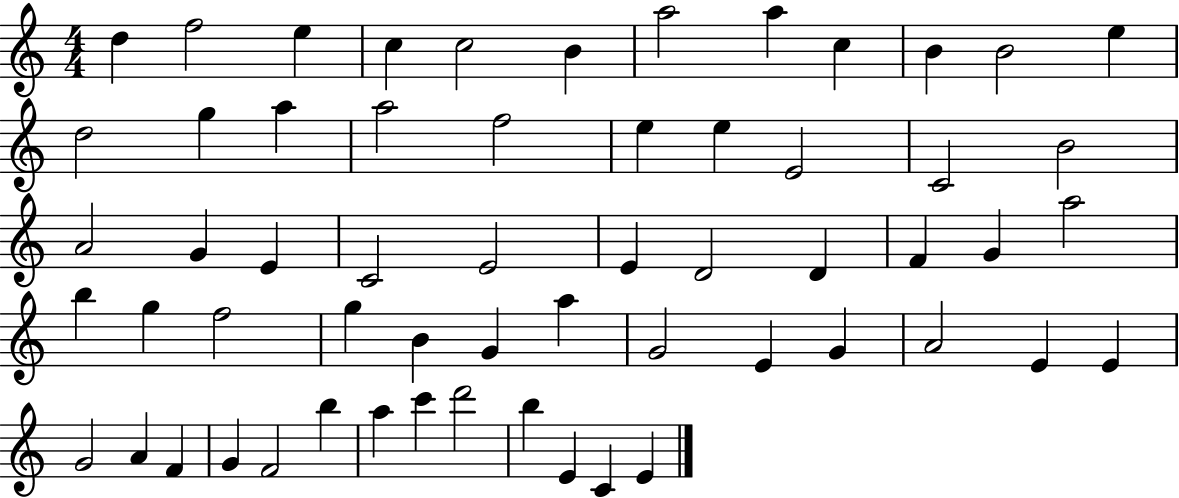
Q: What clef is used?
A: treble